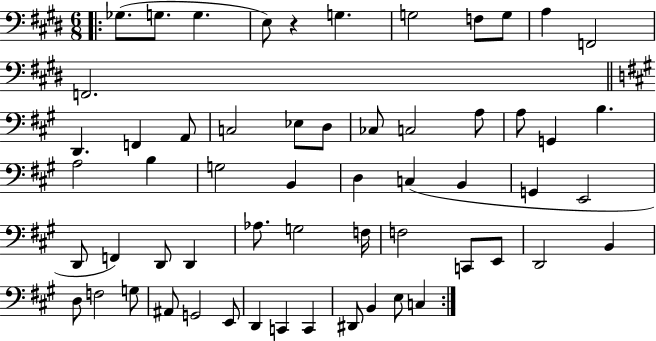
Gb3/e. G3/e. G3/q. E3/e R/q G3/q. G3/h F3/e G3/e A3/q F2/h F2/h. D2/q. F2/q A2/e C3/h Eb3/e D3/e Cb3/e C3/h A3/e A3/e G2/q B3/q. A3/h B3/q G3/h B2/q D3/q C3/q B2/q G2/q E2/h D2/e F2/q D2/e D2/q Ab3/e. G3/h F3/s F3/h C2/e E2/e D2/h B2/q D3/e F3/h G3/e A#2/e G2/h E2/e D2/q C2/q C2/q D#2/e B2/q E3/e C3/q